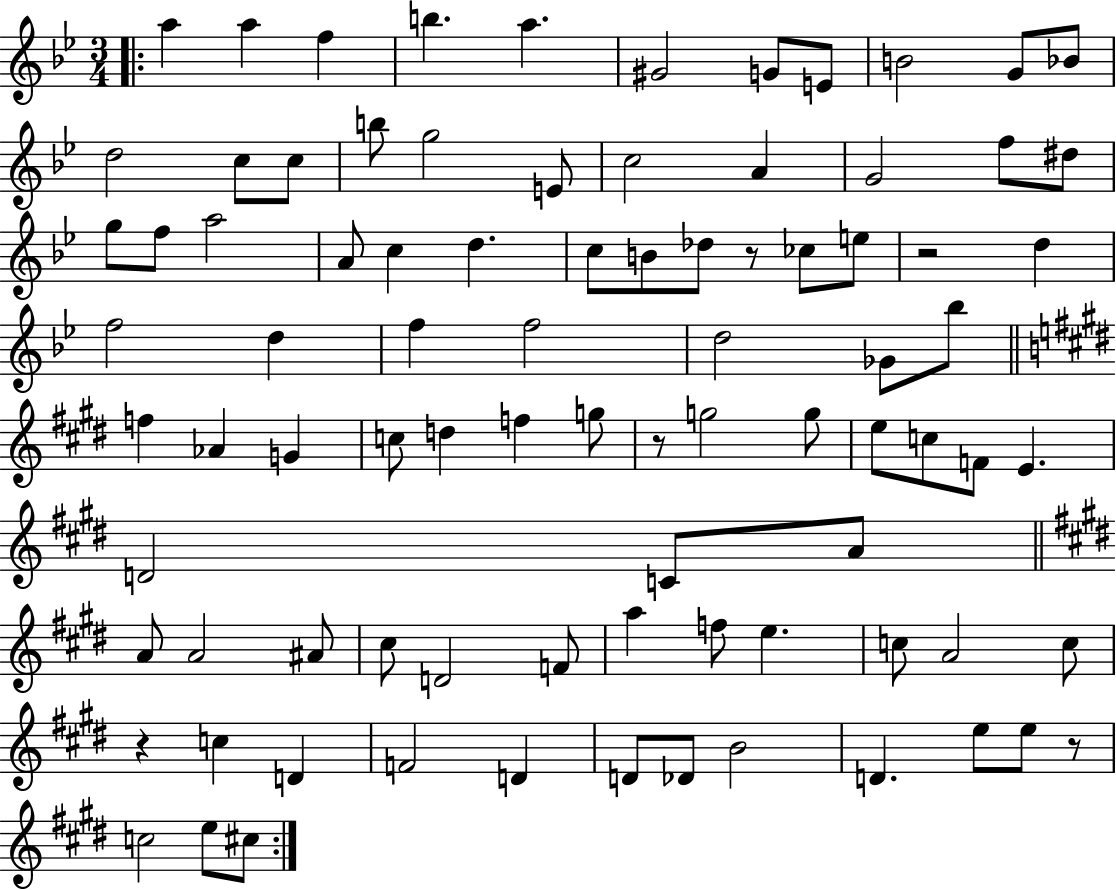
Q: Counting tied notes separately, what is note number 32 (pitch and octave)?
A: Cb5